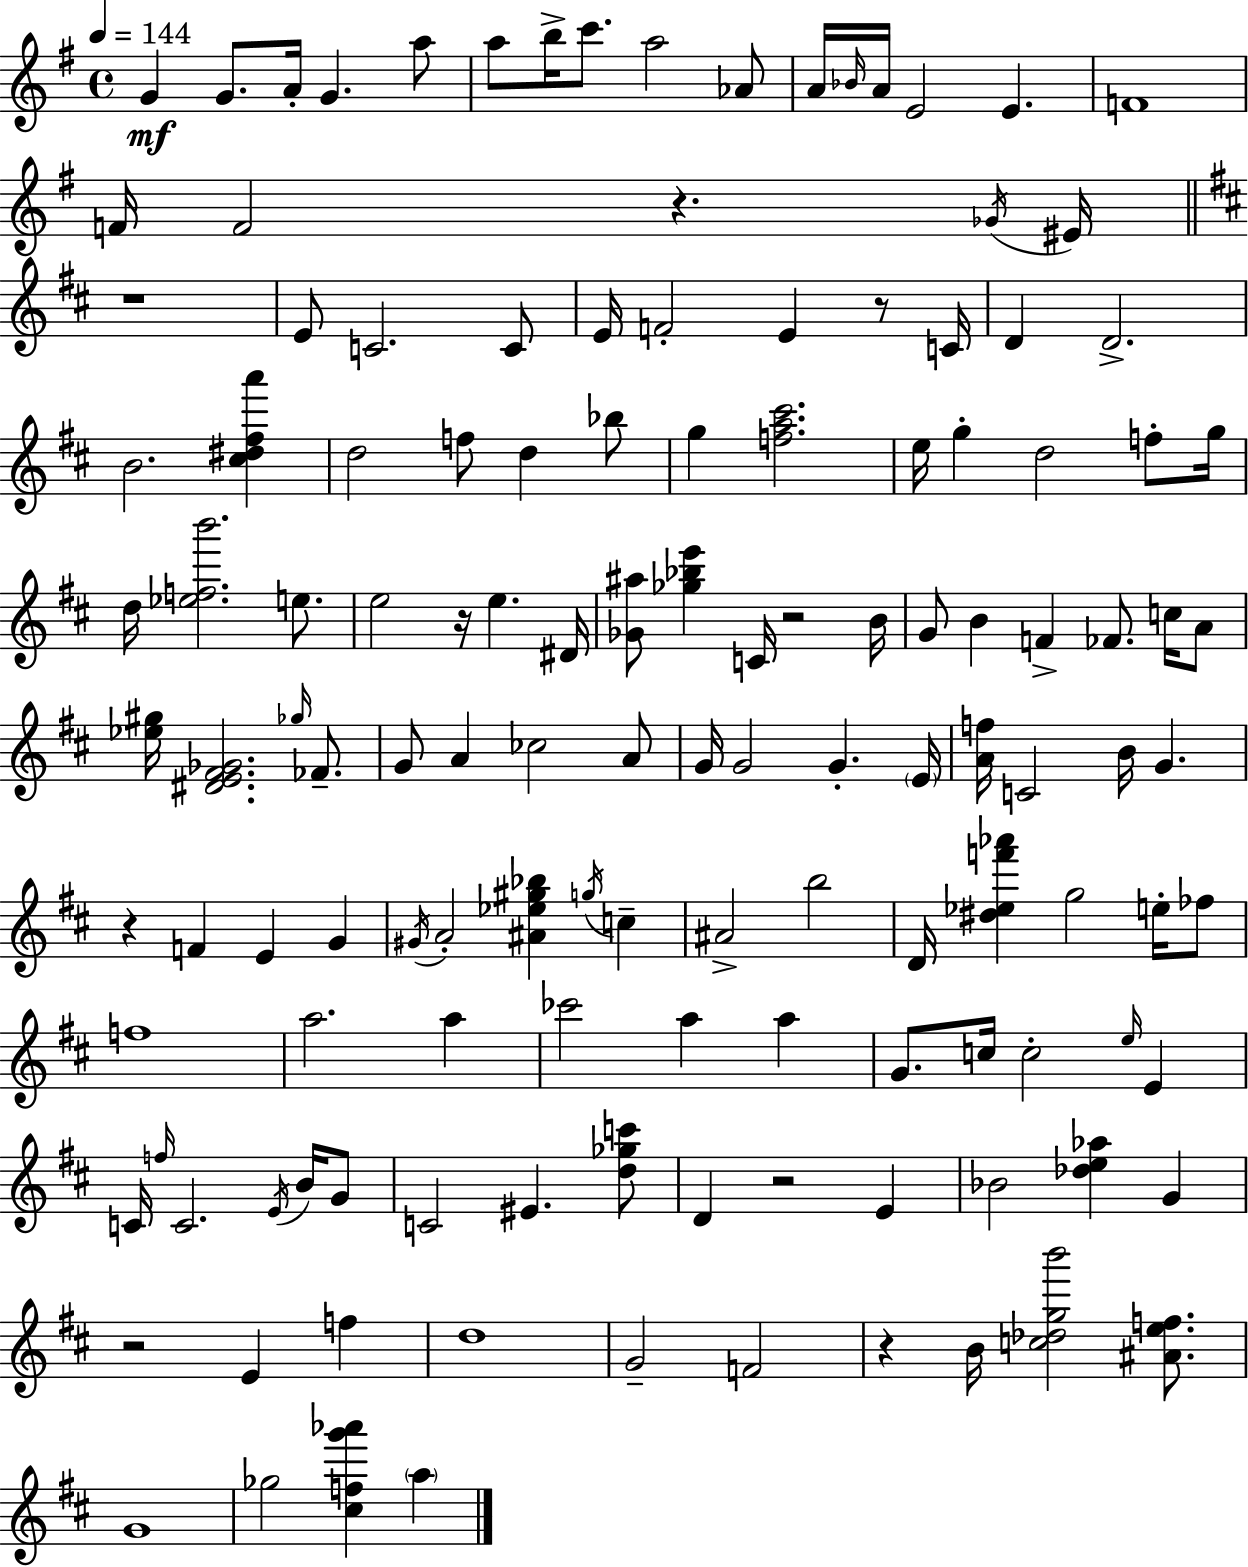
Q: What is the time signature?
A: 4/4